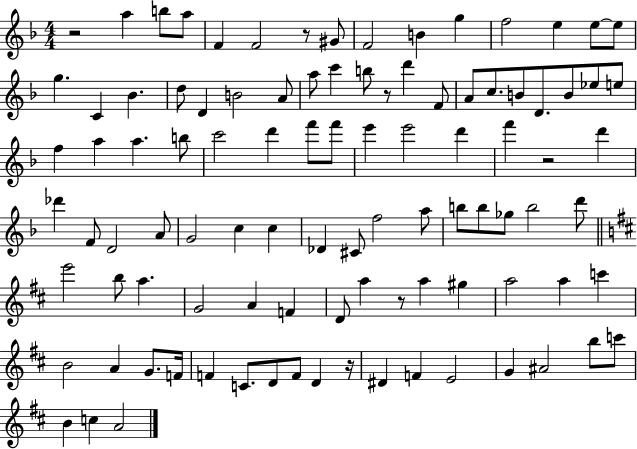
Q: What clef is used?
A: treble